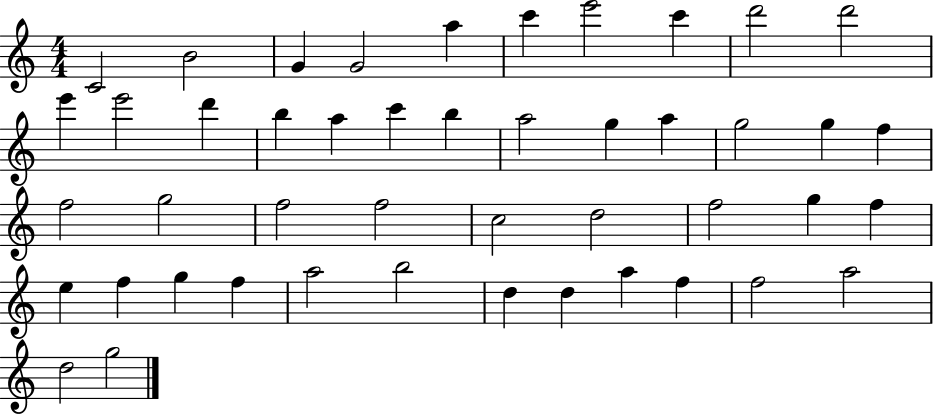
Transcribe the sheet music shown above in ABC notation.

X:1
T:
M:4/4
L:1/8
K:C
C4 B4 | G2 G4 a2 | c'2 e'4 c'2 | d'4 d'4 |
e'2 e'4 d'2 | b2 a2 c'2 b2 | a4 g2 a2 | g4 g2 f2 |
f4 g4 | f4 f4 | c4 d4 | f4 g2 f2 |
e2 f2 g2 f2 | a4 b4 | d2 d2 a2 f2 | f4 a4 |
d4 g4 |]